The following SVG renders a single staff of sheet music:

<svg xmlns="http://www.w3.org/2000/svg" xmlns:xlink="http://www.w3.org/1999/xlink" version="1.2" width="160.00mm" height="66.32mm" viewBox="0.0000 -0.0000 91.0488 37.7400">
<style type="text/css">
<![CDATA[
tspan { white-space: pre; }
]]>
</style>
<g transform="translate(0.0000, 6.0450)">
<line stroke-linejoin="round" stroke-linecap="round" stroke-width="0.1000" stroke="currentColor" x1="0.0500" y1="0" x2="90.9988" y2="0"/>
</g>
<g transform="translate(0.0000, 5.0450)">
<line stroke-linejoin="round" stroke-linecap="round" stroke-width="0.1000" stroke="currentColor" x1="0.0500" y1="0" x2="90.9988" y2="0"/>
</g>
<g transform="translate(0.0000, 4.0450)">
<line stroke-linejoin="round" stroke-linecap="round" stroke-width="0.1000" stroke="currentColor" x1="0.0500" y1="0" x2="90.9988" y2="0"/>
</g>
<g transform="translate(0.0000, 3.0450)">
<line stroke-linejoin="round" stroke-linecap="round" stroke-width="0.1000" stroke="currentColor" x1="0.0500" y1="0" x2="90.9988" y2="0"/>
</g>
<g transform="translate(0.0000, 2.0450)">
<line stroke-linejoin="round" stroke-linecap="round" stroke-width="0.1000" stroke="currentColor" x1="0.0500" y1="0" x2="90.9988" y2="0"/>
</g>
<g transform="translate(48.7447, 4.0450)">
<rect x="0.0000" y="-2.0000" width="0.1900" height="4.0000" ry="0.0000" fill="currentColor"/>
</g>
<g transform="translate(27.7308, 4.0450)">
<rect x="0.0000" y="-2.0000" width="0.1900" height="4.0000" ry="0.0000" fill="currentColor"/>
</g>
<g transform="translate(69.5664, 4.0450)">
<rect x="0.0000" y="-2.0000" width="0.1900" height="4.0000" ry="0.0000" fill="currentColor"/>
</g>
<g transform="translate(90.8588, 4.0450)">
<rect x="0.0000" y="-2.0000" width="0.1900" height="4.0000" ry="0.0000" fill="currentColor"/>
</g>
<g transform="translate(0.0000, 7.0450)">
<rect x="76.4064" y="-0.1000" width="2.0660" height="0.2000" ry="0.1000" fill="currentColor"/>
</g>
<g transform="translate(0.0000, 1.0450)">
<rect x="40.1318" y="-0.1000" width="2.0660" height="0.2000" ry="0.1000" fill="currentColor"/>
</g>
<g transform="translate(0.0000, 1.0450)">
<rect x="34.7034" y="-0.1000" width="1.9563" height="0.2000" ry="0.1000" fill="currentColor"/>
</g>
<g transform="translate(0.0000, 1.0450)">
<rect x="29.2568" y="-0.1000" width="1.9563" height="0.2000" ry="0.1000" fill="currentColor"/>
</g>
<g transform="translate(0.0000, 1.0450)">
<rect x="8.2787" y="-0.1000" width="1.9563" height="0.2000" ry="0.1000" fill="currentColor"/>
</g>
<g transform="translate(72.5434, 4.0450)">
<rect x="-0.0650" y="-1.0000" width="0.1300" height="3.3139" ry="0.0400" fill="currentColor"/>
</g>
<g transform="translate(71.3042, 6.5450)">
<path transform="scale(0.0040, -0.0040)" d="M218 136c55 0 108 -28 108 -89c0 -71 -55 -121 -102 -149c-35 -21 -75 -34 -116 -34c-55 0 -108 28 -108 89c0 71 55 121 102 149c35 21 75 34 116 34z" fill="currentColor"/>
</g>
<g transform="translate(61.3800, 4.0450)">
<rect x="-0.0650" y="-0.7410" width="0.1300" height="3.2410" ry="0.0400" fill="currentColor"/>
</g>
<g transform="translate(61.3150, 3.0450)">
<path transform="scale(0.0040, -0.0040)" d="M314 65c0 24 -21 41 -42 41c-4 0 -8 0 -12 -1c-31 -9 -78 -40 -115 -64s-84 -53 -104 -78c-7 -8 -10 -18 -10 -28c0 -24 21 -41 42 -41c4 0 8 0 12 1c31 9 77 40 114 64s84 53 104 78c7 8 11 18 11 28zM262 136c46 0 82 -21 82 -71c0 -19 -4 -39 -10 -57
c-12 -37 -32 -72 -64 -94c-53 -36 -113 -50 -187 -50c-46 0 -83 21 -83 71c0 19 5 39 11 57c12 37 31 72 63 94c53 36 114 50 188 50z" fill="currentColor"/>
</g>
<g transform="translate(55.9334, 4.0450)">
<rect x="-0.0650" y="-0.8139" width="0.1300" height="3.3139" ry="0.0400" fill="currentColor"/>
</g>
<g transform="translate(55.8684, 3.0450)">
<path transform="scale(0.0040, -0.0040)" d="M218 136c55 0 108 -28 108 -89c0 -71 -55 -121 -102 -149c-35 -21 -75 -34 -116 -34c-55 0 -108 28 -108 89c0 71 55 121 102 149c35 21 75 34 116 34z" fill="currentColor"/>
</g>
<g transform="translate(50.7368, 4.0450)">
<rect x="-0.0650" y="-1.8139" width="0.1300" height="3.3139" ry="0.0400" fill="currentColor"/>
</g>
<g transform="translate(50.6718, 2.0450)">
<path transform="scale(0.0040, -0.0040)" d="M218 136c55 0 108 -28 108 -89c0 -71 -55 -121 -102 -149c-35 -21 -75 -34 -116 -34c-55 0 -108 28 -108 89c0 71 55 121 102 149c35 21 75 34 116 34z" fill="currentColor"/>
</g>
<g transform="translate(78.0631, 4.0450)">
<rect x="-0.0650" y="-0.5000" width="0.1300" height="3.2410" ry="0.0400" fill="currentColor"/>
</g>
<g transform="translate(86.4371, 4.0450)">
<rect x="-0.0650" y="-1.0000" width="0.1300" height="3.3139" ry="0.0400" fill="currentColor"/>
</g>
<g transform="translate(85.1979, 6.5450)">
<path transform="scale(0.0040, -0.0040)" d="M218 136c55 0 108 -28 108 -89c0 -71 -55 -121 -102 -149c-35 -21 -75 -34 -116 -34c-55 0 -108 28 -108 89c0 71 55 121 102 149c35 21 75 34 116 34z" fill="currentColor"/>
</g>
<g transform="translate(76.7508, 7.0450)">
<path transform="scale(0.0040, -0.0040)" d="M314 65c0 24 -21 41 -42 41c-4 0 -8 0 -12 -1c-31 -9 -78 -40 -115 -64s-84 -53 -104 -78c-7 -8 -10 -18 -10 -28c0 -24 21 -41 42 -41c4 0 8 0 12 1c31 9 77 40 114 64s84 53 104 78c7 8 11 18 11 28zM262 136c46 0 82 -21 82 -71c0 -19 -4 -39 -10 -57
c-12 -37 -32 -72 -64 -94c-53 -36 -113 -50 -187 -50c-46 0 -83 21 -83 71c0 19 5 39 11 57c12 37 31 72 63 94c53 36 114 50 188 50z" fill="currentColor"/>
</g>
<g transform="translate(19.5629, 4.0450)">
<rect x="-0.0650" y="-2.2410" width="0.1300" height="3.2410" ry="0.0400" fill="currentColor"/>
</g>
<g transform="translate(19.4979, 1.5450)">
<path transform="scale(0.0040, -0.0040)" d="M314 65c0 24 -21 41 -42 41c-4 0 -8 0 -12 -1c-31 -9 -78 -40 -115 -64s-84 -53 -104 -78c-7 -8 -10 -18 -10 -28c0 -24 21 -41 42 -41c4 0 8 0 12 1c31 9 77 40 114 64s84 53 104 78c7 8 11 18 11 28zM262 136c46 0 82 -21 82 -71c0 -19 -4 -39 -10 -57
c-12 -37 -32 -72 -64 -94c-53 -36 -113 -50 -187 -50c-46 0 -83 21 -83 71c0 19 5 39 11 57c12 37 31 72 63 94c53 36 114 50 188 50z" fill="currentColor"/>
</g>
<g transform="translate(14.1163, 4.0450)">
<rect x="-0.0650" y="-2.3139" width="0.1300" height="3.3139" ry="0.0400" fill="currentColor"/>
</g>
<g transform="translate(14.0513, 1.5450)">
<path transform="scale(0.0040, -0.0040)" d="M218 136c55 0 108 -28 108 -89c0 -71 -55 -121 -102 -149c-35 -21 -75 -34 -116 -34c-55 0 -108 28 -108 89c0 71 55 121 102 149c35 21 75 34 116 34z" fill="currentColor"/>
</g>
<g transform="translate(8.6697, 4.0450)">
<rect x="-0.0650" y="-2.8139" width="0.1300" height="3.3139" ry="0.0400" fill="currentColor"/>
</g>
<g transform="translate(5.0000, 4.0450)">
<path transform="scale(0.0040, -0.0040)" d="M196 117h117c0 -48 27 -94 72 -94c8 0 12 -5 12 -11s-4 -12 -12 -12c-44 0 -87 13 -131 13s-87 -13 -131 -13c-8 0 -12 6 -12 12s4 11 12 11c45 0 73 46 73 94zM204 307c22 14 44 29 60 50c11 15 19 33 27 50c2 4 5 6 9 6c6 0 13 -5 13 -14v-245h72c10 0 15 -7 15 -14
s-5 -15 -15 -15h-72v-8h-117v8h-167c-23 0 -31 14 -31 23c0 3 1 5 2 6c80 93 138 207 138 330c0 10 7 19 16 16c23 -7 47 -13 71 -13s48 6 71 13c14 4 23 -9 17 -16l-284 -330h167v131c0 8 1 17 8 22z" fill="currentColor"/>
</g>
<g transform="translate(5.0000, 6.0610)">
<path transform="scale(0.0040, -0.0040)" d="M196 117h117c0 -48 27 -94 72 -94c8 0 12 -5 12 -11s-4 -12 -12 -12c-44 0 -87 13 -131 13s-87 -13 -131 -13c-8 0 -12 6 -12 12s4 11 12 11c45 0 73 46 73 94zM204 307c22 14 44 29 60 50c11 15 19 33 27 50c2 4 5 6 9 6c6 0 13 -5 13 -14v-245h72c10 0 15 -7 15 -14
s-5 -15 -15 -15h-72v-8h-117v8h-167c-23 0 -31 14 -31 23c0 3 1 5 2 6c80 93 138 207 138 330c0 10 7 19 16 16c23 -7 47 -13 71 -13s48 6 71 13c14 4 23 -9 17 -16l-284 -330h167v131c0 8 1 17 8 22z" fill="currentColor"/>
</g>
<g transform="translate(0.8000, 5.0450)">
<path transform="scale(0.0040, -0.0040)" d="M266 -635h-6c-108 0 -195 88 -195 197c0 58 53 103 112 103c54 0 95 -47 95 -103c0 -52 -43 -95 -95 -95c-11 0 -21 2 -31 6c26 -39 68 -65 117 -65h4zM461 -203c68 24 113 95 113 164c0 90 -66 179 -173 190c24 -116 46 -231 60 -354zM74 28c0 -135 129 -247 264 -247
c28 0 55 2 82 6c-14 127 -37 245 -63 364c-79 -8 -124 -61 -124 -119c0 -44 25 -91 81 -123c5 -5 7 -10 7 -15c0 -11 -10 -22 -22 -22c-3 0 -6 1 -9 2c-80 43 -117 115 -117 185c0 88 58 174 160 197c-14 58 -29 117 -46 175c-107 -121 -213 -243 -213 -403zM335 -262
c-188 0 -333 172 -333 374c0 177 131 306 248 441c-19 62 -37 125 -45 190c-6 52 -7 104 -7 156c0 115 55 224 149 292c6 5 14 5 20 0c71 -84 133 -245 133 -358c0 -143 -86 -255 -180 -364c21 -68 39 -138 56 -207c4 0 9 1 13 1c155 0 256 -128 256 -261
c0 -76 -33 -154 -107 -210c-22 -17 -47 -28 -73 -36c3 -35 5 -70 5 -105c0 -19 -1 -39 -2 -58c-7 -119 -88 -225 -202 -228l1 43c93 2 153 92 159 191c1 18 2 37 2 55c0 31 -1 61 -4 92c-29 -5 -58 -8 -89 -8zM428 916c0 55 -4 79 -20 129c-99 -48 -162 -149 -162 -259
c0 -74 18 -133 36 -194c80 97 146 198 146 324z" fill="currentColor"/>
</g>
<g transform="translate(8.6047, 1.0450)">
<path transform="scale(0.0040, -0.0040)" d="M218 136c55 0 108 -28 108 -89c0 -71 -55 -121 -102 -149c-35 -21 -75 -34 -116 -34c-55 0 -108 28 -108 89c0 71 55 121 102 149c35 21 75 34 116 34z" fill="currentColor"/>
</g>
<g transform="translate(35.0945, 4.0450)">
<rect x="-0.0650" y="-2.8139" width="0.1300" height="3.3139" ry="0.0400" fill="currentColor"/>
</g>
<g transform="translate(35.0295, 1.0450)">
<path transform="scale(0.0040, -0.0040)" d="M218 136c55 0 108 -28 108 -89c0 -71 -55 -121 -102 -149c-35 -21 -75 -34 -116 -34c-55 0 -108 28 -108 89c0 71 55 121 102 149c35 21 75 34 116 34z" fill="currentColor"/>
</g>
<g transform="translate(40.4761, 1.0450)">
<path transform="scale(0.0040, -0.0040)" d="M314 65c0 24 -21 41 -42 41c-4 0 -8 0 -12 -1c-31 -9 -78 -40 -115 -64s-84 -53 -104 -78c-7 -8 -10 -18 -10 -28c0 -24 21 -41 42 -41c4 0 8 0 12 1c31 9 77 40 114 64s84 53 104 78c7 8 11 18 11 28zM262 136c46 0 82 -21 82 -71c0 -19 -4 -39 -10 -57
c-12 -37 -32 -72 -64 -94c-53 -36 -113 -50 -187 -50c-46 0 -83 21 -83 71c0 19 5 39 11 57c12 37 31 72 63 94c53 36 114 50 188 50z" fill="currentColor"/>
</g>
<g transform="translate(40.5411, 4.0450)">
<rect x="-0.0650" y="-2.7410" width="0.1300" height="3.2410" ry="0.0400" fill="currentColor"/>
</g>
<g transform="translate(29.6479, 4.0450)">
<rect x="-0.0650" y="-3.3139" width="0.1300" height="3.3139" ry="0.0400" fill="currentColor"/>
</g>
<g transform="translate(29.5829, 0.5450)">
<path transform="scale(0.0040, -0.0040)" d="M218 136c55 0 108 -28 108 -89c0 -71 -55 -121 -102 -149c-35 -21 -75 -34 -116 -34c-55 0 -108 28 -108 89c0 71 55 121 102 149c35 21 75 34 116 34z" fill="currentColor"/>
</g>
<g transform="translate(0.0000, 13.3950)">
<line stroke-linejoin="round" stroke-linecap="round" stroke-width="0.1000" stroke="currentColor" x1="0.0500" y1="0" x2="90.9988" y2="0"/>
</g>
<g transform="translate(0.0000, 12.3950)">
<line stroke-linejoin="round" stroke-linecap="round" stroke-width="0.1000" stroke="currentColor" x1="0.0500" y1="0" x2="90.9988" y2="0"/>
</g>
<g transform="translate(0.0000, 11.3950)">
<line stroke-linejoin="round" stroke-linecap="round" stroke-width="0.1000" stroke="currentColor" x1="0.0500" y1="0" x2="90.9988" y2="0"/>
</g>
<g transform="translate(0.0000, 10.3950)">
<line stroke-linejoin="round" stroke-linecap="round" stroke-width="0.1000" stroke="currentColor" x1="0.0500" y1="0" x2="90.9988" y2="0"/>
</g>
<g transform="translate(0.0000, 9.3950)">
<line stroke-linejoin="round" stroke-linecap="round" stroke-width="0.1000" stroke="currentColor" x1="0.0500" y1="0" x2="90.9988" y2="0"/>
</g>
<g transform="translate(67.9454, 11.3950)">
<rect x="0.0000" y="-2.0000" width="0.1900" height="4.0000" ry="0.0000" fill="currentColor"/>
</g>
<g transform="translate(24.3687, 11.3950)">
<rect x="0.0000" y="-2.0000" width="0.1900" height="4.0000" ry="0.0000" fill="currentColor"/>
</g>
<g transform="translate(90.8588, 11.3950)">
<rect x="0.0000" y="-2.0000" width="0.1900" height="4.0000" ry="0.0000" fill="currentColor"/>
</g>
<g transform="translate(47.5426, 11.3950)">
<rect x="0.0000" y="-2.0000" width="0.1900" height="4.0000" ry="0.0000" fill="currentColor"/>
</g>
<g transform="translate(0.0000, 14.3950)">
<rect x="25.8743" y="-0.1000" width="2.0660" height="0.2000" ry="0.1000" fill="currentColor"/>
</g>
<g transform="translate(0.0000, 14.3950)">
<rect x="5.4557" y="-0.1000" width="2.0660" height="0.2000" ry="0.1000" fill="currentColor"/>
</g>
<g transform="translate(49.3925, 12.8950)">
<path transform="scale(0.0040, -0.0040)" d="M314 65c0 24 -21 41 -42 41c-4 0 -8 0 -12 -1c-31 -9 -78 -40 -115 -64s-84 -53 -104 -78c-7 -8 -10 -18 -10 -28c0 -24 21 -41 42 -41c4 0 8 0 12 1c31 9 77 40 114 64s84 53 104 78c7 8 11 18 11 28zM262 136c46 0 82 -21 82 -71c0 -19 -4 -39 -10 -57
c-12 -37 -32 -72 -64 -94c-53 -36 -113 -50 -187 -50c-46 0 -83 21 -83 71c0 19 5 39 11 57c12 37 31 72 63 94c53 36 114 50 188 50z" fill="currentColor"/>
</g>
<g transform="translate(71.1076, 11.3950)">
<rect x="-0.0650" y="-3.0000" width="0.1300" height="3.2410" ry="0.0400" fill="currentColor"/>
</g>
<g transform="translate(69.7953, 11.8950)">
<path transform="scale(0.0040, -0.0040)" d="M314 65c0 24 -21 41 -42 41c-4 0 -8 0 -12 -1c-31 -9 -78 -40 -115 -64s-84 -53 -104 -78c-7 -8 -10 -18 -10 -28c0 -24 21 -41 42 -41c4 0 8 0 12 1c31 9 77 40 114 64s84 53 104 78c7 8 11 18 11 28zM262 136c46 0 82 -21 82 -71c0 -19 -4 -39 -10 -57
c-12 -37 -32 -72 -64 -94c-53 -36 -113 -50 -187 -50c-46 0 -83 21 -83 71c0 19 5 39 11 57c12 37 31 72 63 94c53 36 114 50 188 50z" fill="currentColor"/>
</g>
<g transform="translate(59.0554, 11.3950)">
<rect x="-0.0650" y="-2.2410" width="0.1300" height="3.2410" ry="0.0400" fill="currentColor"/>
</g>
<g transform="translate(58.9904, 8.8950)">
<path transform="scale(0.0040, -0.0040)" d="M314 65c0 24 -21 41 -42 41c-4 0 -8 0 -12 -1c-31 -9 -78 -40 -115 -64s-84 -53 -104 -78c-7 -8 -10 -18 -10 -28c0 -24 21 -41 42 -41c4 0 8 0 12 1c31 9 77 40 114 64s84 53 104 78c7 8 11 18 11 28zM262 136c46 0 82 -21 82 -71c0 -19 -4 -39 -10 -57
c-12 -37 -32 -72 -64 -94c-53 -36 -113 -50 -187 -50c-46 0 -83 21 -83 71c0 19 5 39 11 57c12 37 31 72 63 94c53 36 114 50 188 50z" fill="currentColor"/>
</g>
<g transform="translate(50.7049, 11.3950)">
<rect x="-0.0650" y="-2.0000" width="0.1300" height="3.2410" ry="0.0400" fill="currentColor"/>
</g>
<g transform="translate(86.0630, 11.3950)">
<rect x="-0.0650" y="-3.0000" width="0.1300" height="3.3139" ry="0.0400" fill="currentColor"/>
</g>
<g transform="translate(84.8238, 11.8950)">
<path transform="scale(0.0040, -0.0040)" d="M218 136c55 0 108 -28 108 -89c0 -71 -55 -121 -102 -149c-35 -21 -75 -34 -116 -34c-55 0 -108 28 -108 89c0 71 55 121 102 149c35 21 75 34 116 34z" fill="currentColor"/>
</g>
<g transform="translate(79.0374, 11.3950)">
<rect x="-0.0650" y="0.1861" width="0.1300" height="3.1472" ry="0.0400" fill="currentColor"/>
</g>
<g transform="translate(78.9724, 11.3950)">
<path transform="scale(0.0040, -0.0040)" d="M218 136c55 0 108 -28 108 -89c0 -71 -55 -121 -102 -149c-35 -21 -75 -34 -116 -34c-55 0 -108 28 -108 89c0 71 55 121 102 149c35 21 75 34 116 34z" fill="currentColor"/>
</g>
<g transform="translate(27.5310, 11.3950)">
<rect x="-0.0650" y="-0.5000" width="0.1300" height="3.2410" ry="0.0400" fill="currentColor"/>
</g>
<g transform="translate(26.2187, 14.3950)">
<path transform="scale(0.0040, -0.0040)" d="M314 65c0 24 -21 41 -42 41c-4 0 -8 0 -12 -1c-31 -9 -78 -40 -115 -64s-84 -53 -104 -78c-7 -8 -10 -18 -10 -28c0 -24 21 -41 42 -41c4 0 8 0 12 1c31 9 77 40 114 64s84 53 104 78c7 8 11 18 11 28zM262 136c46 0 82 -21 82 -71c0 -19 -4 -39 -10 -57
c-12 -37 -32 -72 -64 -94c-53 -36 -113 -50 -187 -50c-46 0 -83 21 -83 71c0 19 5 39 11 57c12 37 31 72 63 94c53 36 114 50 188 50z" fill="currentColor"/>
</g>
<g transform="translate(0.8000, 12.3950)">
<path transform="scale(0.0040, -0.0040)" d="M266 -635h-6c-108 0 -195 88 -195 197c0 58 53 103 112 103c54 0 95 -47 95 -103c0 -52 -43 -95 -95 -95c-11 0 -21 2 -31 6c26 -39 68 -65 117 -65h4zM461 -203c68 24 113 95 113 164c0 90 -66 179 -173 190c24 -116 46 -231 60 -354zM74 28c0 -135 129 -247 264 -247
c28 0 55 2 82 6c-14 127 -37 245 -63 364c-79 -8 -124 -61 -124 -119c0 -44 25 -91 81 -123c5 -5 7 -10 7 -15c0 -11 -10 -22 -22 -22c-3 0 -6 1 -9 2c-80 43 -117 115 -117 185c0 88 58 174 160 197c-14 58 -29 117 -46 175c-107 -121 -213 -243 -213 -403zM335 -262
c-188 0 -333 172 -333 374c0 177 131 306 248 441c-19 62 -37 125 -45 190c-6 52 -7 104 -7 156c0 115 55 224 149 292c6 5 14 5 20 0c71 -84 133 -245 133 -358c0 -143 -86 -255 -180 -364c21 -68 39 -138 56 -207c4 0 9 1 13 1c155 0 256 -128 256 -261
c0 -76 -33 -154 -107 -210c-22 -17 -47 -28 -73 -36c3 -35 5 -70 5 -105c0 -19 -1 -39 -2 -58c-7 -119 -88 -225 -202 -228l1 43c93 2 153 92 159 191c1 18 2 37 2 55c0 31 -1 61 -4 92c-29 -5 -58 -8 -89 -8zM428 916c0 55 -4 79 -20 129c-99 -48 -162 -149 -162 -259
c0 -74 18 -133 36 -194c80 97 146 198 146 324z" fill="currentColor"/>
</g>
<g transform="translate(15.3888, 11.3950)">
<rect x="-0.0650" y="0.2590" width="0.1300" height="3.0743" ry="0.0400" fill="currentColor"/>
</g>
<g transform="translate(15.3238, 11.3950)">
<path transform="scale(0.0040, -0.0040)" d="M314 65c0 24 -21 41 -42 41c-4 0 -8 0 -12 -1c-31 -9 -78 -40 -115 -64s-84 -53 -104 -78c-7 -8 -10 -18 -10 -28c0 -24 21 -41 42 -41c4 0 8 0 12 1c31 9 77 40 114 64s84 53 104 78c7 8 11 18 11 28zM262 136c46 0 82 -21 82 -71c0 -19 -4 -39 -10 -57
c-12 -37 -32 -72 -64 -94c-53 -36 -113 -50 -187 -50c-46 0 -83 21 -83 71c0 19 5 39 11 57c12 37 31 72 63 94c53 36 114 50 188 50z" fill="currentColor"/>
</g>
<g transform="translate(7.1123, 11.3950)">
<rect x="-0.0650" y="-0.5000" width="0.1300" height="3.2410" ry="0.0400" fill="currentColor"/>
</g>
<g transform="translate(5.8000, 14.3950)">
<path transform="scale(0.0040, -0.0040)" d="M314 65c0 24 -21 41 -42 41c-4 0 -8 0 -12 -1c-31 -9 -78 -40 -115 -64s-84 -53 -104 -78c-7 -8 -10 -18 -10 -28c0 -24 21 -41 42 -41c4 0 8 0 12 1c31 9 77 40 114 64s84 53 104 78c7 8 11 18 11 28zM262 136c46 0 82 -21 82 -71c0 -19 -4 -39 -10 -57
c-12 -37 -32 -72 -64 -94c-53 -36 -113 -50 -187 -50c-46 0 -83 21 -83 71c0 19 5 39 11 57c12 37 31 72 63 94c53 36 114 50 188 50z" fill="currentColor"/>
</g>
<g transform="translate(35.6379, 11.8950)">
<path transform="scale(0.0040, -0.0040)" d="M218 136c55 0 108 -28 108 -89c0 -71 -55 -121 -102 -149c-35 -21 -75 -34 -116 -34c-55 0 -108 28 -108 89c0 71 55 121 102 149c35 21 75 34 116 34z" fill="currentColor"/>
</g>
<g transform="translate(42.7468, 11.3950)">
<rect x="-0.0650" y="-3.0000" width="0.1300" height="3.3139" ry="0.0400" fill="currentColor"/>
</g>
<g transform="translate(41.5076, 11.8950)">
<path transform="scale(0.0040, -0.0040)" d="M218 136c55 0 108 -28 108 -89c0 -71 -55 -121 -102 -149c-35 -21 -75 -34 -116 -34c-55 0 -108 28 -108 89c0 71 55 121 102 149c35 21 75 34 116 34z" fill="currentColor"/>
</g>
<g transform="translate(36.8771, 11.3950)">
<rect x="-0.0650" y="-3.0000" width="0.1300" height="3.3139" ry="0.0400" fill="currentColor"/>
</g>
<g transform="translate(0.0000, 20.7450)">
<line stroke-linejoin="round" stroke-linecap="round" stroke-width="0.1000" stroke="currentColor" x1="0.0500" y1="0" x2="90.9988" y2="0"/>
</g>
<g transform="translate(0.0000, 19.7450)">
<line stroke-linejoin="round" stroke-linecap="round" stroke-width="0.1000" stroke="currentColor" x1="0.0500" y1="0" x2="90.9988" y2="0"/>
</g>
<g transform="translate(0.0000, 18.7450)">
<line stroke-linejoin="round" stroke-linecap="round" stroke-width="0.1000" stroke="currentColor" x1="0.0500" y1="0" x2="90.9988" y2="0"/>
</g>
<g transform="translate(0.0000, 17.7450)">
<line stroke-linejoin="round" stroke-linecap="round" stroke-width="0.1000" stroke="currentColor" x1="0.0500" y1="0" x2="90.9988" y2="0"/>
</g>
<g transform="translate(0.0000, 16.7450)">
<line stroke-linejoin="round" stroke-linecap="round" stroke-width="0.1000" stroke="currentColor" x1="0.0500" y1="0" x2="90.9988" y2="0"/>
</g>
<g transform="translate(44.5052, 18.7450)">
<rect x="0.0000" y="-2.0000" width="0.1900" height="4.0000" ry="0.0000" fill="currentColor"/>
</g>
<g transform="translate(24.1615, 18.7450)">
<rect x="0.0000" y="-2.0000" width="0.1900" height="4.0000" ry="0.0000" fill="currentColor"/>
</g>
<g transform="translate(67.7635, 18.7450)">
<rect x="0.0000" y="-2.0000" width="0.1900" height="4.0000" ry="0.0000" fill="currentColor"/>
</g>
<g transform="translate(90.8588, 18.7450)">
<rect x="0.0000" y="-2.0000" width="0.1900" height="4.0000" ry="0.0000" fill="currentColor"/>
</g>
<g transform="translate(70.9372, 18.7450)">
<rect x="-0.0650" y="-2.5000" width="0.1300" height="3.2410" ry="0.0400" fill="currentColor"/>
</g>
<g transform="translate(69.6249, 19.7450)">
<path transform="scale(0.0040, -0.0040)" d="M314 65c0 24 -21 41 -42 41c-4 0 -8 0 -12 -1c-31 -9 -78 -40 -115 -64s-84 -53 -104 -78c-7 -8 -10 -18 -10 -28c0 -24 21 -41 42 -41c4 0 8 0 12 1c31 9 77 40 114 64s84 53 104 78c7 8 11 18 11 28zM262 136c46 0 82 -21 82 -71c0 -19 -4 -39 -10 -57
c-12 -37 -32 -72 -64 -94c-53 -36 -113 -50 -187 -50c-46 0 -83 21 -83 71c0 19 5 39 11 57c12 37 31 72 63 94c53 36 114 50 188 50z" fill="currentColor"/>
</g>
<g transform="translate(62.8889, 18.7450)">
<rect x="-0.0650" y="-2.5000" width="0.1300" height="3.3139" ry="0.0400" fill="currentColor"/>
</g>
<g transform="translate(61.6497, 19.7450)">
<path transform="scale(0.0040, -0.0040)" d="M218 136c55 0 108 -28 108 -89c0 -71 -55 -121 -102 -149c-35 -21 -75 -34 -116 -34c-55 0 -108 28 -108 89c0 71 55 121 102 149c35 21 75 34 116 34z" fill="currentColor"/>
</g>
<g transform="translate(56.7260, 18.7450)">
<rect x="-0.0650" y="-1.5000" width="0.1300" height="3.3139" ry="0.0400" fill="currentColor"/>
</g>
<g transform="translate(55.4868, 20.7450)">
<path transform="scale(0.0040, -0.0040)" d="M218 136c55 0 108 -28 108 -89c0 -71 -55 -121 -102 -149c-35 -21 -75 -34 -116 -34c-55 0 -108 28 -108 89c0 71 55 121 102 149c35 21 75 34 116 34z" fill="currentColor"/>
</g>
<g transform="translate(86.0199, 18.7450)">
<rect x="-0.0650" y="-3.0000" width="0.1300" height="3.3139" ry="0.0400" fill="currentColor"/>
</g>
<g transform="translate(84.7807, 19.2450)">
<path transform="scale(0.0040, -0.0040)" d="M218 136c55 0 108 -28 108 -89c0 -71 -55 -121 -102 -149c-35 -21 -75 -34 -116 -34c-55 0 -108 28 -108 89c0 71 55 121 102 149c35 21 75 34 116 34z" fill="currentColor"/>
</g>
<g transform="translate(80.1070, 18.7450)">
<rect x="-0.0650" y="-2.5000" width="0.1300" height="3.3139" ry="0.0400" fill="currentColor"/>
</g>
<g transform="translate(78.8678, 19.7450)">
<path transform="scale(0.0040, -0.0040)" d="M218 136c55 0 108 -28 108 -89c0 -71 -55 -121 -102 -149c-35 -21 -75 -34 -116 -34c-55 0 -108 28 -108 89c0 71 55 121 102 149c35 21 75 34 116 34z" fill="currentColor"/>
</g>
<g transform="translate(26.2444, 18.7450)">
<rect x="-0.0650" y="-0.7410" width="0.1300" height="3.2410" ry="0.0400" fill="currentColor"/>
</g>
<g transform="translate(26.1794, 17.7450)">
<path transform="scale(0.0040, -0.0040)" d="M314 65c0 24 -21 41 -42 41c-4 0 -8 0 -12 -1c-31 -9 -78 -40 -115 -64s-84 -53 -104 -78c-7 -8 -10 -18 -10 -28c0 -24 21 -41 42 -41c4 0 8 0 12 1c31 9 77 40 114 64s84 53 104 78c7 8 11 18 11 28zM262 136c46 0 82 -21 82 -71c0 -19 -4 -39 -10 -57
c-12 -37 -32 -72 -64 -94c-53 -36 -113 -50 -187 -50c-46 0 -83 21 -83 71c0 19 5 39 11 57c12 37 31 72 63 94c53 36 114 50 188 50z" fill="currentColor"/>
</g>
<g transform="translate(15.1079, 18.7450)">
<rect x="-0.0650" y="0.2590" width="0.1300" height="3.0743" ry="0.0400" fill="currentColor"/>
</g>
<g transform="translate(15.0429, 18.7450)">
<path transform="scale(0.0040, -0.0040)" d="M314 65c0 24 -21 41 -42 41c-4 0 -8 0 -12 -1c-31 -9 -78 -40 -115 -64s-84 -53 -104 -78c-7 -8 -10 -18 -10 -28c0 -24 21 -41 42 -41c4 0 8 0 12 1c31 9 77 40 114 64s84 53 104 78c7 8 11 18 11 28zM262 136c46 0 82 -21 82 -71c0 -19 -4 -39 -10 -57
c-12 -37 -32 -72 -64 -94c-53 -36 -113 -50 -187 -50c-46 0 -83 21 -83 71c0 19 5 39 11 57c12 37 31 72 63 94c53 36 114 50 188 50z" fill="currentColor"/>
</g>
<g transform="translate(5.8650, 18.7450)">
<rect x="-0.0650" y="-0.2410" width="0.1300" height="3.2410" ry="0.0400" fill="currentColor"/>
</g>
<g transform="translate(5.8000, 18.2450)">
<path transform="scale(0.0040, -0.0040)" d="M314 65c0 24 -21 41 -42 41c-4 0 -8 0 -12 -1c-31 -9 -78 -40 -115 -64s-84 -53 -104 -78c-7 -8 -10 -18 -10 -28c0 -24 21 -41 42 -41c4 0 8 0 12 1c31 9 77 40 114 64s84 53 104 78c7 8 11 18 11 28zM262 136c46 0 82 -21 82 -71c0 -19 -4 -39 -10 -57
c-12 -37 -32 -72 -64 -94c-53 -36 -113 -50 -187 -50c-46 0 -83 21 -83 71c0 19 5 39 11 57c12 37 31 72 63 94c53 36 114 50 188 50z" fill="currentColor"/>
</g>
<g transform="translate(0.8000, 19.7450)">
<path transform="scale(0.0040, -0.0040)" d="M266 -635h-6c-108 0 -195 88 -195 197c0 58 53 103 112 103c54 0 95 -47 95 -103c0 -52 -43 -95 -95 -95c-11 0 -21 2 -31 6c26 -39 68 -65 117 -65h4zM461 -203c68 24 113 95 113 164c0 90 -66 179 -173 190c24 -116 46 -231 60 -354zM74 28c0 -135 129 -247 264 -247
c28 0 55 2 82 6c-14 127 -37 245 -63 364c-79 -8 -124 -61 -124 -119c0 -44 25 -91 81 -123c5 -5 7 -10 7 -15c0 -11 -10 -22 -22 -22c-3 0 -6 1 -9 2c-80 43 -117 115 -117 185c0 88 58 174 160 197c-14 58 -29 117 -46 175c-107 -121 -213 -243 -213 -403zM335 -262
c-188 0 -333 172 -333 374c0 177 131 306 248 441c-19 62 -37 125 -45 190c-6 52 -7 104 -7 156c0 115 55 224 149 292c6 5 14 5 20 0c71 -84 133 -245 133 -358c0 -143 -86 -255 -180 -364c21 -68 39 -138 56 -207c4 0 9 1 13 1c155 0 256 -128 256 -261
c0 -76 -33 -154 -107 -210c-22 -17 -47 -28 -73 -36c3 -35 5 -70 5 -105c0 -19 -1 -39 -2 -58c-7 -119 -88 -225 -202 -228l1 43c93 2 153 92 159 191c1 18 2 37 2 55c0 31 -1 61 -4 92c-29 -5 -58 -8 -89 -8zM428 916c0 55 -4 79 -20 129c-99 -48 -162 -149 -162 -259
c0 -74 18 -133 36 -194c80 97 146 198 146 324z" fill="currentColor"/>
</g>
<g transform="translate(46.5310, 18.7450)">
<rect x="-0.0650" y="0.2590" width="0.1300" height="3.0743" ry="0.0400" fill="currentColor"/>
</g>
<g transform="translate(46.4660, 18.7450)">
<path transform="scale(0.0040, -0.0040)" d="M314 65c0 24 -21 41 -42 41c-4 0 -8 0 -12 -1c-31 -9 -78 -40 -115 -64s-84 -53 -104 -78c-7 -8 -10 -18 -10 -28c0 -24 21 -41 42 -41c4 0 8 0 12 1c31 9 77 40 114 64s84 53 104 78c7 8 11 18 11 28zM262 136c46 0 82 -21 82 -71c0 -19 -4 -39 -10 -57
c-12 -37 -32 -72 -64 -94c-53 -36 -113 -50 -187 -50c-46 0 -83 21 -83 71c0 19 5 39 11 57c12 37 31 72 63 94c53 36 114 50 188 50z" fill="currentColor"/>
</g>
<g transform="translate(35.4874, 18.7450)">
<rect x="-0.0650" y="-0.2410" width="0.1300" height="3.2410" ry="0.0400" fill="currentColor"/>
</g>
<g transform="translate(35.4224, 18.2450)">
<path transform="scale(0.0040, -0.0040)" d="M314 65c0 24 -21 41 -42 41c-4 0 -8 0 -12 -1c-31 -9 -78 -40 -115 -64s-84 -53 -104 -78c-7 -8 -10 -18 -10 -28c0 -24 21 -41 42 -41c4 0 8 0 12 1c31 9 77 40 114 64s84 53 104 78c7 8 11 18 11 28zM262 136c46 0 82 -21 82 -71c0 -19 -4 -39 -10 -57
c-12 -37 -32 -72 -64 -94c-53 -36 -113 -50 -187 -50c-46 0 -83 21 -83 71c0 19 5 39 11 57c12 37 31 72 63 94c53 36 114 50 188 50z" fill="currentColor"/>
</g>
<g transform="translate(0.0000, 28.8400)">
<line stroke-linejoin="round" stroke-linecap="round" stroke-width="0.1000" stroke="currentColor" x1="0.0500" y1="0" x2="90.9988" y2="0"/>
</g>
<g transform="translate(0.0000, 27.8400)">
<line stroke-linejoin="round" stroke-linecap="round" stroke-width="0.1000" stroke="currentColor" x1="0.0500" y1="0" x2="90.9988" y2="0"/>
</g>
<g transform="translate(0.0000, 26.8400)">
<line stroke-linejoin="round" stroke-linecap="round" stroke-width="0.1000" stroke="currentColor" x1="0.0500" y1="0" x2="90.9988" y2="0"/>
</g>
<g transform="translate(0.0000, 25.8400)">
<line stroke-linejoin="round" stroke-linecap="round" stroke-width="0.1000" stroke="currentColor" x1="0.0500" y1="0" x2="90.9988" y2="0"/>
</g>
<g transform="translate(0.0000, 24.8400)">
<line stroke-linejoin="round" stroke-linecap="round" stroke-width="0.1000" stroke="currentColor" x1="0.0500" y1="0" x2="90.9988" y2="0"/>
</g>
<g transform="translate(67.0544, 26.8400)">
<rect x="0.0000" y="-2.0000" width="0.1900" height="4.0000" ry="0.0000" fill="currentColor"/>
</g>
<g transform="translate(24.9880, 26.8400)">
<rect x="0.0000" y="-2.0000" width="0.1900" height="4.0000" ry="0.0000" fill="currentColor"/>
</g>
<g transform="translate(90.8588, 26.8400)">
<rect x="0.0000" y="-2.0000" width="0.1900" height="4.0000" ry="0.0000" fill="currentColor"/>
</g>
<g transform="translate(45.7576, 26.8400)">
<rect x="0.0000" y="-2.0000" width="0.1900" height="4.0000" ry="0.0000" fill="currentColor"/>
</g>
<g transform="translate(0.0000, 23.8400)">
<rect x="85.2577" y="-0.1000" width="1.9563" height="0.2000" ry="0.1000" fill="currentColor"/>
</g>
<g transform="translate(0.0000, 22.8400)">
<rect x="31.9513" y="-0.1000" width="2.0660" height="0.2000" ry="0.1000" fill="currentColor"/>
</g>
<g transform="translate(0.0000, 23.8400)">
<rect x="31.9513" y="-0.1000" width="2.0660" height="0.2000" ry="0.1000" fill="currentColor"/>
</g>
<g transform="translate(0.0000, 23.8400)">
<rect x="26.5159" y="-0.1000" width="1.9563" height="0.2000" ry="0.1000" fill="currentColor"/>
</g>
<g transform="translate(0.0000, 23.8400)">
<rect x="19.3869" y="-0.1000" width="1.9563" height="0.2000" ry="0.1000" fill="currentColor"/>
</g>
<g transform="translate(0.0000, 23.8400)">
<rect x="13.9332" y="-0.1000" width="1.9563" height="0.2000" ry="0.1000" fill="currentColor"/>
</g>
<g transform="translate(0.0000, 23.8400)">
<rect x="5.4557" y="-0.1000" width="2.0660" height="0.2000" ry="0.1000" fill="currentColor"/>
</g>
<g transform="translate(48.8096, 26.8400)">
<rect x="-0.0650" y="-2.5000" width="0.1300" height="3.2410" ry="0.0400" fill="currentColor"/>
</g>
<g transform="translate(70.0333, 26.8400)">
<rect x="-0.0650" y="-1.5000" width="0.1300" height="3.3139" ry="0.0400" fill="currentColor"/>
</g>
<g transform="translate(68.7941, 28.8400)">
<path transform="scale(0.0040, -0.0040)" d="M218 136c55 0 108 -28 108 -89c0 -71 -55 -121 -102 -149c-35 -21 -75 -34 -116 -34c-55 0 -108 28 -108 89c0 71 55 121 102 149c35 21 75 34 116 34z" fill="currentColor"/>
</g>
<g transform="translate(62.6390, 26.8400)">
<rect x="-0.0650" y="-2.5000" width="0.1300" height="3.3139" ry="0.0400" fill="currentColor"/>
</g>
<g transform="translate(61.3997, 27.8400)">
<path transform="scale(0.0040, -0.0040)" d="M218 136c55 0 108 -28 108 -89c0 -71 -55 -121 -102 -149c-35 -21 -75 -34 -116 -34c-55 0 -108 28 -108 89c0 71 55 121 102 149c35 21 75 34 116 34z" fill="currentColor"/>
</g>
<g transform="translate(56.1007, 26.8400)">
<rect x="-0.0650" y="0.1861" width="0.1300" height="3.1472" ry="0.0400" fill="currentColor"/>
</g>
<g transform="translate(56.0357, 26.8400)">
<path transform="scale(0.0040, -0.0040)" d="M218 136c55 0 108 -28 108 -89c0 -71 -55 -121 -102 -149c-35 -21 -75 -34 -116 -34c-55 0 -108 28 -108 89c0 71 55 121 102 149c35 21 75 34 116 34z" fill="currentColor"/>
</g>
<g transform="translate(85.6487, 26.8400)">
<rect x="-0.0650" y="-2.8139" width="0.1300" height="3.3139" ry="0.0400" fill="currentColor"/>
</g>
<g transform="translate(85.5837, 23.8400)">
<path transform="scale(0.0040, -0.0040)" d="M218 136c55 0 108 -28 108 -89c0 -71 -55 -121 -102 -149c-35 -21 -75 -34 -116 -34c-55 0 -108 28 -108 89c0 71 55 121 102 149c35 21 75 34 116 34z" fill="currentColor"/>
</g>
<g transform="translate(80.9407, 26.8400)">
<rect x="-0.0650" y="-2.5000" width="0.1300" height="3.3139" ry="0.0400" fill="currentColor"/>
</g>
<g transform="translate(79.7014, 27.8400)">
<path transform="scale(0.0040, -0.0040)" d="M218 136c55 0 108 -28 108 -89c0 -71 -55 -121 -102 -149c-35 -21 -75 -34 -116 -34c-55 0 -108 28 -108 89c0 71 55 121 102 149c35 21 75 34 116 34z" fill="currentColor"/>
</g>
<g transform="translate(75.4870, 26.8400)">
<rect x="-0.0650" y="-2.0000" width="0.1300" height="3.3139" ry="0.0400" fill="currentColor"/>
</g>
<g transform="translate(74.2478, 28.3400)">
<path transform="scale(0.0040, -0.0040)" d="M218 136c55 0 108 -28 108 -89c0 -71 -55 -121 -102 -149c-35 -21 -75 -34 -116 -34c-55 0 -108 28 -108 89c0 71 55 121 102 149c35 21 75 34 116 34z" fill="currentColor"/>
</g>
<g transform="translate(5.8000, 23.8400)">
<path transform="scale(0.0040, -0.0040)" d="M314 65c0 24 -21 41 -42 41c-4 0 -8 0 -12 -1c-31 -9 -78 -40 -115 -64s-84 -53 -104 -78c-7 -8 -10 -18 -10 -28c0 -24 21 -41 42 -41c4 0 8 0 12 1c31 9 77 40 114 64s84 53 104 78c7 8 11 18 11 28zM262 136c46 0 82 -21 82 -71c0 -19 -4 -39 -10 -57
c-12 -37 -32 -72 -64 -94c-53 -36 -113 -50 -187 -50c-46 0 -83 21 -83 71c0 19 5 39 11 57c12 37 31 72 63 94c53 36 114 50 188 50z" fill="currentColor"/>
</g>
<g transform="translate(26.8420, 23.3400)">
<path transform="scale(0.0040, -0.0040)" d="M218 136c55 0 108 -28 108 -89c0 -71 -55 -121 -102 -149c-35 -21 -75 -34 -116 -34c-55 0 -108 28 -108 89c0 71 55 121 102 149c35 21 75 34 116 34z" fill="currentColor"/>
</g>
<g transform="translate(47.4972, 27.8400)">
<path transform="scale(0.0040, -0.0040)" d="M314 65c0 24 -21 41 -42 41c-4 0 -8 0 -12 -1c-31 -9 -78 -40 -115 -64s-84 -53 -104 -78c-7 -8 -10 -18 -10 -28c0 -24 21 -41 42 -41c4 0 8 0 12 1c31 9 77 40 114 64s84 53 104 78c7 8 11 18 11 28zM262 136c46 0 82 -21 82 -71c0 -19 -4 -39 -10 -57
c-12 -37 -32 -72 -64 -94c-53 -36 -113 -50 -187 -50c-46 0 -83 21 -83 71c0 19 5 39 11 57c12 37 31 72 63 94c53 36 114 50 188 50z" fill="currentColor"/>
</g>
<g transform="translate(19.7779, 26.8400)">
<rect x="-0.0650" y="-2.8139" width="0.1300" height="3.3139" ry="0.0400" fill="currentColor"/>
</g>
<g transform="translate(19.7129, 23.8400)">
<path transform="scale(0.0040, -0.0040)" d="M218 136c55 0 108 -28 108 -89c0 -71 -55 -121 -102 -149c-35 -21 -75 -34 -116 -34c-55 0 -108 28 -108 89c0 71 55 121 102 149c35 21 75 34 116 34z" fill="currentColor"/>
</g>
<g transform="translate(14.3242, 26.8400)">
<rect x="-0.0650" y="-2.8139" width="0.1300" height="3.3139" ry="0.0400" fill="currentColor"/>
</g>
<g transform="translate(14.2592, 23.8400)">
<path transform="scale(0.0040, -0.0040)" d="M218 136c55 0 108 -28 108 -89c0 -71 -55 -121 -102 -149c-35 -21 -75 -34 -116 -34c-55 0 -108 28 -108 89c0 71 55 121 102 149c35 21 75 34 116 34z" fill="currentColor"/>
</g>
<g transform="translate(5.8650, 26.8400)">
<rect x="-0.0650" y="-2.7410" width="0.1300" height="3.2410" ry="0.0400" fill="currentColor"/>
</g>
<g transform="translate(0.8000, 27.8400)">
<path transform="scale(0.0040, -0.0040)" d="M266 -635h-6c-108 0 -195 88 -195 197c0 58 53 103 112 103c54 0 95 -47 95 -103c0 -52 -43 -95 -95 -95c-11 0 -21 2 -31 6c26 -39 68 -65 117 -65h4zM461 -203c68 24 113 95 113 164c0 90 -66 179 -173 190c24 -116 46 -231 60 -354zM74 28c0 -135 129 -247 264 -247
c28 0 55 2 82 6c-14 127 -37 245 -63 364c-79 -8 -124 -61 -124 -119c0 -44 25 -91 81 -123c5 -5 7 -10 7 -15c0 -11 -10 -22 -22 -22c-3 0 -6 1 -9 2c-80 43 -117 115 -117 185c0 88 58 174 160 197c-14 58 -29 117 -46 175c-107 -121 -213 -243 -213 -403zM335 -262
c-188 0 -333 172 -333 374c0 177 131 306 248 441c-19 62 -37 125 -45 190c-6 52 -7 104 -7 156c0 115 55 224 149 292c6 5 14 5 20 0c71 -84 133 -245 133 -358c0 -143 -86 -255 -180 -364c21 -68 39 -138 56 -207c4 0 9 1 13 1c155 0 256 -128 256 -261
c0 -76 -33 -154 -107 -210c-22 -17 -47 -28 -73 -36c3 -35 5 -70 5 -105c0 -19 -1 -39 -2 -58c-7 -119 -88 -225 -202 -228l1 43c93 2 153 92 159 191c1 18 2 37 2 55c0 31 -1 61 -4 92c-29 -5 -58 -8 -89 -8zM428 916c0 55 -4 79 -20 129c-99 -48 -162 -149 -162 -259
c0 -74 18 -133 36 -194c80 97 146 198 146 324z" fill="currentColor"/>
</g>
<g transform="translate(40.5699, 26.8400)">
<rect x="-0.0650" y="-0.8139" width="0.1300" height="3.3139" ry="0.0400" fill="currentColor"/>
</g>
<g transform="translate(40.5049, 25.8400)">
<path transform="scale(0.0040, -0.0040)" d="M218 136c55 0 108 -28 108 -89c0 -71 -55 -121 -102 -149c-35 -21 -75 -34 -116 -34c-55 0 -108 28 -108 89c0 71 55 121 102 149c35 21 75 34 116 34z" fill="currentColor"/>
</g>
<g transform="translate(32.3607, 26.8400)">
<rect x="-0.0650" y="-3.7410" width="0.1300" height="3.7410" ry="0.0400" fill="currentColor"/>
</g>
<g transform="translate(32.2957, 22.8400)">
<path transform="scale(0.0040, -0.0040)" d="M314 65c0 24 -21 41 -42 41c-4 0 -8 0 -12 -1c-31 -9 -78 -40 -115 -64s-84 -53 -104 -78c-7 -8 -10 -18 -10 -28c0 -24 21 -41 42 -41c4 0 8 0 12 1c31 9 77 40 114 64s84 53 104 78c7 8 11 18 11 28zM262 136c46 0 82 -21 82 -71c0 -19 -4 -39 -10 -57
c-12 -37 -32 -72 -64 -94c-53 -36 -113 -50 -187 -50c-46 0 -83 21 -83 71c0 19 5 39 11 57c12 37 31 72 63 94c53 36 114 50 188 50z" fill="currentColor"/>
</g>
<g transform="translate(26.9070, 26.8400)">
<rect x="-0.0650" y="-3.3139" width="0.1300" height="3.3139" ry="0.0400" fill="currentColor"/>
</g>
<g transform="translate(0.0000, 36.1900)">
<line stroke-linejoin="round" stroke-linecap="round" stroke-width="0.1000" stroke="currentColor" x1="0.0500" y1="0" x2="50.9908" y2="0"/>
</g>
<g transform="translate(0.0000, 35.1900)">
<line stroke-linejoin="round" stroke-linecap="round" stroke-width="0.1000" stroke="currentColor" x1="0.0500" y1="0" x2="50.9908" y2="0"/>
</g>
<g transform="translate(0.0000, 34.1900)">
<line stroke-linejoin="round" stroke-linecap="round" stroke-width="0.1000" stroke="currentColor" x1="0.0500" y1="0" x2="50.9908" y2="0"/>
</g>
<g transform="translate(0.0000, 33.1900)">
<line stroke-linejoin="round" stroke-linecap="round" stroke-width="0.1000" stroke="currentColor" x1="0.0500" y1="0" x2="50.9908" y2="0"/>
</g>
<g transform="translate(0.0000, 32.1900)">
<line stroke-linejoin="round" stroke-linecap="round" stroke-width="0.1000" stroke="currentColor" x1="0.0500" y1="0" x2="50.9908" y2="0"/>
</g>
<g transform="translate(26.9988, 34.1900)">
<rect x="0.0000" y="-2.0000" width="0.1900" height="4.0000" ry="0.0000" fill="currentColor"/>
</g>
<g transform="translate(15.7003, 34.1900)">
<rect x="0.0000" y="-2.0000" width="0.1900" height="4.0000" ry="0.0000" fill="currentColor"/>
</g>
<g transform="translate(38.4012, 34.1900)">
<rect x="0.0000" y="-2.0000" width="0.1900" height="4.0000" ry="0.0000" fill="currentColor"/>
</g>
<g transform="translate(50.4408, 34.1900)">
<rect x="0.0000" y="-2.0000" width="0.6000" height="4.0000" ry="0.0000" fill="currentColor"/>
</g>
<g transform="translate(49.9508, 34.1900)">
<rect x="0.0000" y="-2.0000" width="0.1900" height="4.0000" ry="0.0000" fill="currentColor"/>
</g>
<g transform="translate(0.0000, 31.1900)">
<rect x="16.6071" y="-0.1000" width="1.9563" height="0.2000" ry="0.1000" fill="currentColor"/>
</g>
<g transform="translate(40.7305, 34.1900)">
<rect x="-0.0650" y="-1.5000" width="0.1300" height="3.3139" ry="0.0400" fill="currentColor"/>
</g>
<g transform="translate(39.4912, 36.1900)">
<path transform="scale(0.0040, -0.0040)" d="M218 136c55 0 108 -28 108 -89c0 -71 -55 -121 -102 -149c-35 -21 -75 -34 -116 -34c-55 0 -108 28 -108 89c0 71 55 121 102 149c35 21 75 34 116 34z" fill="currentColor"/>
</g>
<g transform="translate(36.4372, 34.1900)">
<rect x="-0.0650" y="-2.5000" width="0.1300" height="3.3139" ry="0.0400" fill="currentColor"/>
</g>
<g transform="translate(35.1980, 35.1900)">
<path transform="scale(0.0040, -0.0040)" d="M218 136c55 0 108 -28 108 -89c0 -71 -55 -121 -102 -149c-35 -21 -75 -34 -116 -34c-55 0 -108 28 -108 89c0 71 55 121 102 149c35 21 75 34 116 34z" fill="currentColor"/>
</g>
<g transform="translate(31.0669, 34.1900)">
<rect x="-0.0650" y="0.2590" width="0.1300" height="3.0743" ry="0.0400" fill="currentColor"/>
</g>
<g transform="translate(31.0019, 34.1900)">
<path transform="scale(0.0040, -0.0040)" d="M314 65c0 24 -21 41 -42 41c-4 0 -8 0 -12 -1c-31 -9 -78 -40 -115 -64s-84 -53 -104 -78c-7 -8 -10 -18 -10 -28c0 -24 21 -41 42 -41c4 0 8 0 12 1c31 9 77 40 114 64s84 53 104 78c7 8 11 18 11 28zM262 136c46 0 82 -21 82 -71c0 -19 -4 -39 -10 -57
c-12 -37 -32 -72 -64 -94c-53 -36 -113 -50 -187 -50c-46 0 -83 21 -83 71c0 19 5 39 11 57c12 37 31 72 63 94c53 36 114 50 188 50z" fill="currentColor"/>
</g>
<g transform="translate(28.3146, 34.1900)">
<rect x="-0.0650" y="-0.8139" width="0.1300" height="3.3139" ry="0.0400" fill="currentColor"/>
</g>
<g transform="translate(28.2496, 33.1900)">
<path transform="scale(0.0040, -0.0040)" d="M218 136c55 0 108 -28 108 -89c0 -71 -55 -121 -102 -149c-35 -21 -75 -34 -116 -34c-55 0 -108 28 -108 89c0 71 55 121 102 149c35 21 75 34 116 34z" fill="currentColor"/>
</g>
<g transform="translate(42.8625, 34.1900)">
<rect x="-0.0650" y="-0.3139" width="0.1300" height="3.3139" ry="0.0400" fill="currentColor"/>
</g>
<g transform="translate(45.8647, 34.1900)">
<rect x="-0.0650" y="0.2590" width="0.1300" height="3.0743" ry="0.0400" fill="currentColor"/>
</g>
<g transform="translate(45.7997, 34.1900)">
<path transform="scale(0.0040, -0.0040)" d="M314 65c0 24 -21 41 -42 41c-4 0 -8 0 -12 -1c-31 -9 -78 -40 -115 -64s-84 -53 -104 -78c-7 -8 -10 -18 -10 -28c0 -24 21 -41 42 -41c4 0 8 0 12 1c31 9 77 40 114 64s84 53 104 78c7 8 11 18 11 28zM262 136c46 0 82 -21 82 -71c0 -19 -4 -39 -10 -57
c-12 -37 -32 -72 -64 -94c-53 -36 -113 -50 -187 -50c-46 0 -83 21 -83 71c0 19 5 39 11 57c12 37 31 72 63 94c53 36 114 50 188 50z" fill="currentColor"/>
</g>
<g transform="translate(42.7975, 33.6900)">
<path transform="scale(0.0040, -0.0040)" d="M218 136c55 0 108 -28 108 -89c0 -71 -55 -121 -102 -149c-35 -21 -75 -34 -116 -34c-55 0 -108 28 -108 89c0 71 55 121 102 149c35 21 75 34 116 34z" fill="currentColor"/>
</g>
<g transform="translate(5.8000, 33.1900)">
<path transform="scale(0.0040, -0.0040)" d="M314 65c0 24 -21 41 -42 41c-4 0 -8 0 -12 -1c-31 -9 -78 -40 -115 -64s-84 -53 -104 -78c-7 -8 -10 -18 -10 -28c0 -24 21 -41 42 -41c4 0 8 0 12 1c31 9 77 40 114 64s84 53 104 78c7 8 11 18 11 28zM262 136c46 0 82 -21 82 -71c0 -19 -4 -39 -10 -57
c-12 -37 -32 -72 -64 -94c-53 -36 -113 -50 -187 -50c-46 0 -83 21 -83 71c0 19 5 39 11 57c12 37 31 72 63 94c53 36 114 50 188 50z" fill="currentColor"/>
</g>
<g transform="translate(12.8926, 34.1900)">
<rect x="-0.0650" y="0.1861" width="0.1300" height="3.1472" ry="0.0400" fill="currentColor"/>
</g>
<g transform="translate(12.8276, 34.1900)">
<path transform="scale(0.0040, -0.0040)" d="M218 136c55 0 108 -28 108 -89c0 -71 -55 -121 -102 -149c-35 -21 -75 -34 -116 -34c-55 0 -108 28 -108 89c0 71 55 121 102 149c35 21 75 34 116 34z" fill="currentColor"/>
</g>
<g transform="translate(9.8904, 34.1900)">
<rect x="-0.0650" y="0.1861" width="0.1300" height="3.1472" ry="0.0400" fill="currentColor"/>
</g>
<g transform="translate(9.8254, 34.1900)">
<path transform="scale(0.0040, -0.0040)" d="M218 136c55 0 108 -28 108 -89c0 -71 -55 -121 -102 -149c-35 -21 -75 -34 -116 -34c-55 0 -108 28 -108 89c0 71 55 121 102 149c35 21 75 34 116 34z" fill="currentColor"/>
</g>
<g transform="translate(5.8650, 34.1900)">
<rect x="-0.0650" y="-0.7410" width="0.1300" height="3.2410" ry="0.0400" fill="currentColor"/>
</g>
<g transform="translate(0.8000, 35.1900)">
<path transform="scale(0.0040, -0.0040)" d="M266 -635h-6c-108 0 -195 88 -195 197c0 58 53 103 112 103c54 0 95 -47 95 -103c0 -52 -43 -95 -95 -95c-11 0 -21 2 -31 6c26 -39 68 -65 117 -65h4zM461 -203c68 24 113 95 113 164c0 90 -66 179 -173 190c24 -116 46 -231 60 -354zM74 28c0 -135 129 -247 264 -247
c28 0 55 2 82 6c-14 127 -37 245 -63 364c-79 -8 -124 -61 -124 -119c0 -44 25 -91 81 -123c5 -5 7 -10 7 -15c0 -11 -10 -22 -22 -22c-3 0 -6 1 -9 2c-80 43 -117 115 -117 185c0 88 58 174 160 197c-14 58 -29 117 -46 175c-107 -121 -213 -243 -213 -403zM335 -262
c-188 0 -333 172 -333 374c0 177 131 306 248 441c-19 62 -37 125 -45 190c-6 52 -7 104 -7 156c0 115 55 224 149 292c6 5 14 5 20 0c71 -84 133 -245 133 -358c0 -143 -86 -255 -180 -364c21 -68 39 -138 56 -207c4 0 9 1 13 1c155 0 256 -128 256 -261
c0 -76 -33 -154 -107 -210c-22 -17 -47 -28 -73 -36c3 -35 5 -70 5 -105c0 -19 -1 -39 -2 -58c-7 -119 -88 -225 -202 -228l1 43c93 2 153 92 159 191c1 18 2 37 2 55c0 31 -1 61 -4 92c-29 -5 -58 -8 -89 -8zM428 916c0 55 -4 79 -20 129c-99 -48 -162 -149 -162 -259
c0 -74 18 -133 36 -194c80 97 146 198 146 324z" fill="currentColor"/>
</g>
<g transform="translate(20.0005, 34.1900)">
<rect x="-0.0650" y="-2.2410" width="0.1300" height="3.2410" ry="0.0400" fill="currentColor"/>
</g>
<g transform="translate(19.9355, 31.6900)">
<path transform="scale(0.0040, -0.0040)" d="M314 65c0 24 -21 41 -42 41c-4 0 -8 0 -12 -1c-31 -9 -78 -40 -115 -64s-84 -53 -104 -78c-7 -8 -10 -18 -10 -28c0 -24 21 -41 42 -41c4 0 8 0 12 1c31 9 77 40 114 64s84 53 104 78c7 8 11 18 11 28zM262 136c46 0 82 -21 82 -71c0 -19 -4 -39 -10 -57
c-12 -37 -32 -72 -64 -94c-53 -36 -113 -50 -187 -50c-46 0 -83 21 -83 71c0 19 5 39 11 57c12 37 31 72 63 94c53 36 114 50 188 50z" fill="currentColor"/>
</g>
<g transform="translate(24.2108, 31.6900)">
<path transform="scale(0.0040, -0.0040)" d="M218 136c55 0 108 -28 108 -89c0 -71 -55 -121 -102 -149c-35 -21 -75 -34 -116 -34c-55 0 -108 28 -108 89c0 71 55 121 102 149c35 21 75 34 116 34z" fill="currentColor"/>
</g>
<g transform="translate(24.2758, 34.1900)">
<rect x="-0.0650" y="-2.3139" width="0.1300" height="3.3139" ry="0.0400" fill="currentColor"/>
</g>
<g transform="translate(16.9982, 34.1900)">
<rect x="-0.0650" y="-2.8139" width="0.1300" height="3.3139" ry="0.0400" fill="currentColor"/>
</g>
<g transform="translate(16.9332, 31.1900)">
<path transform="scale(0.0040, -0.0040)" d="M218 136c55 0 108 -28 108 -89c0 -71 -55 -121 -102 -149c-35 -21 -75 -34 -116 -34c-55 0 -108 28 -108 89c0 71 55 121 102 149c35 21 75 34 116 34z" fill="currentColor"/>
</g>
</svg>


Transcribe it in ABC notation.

X:1
T:
M:4/4
L:1/8
K:C
a2 g2 g4 | b2 a2 a4 | f2 d2 d4 | D2 C4 D2 |
C4 B4 | C4 A2 A2 | F4 g4 | A4 B2 A2 |
c4 B4 | d4 c4 | B4 E2 G2 | G4 G2 A2 |
a4 a2 a2 | b2 c'4 d2 | G4 B2 G2 | E2 F2 G2 a2 |
d4 B2 B2 | a2 g4 g2 | d2 B4 G2 | E2 c2 B4 |]